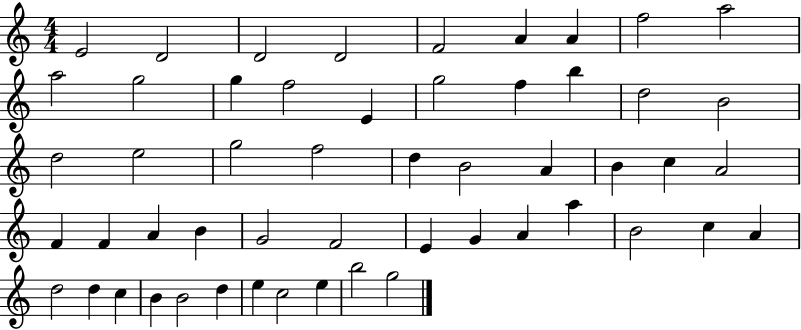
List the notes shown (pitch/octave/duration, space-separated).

E4/h D4/h D4/h D4/h F4/h A4/q A4/q F5/h A5/h A5/h G5/h G5/q F5/h E4/q G5/h F5/q B5/q D5/h B4/h D5/h E5/h G5/h F5/h D5/q B4/h A4/q B4/q C5/q A4/h F4/q F4/q A4/q B4/q G4/h F4/h E4/q G4/q A4/q A5/q B4/h C5/q A4/q D5/h D5/q C5/q B4/q B4/h D5/q E5/q C5/h E5/q B5/h G5/h